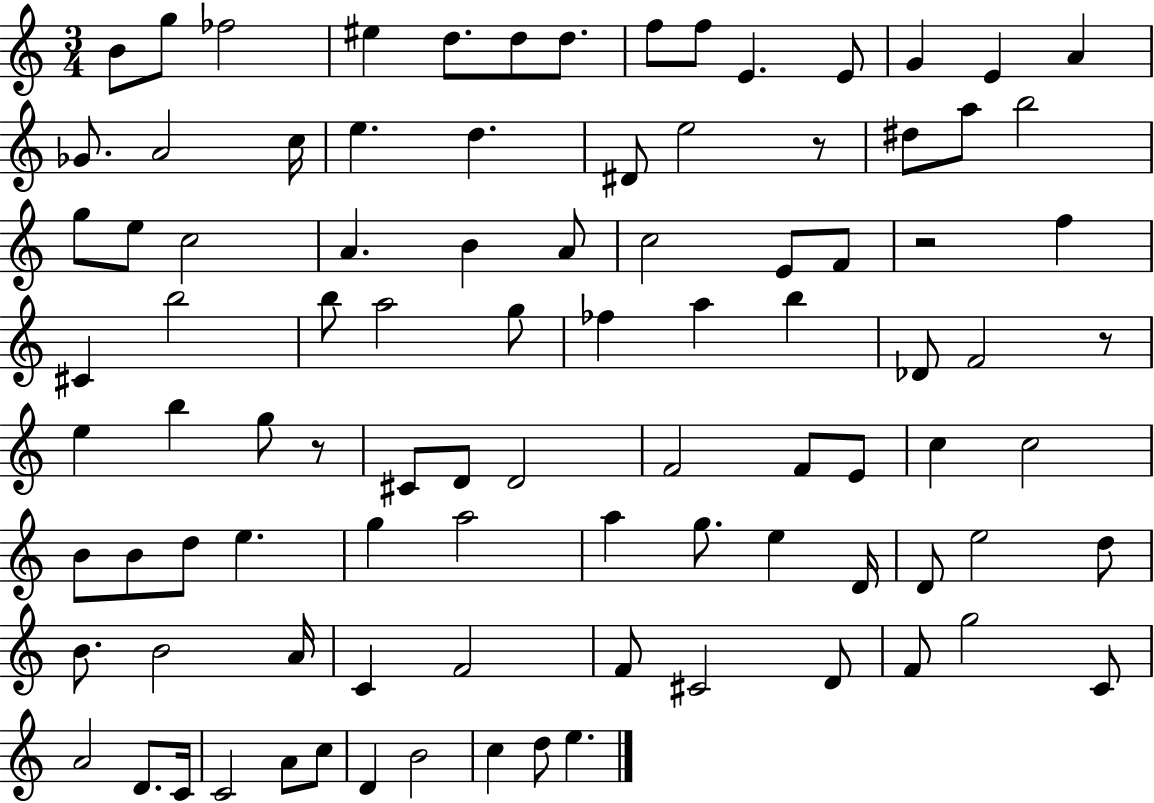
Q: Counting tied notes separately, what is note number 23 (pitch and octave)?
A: A5